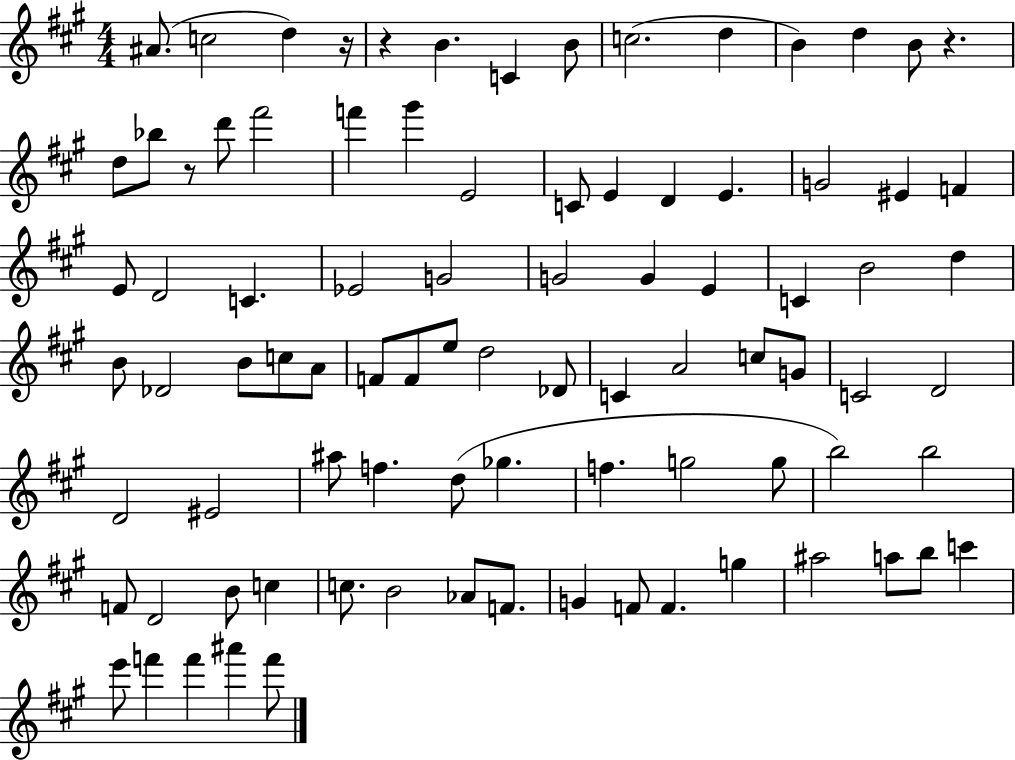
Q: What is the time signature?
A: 4/4